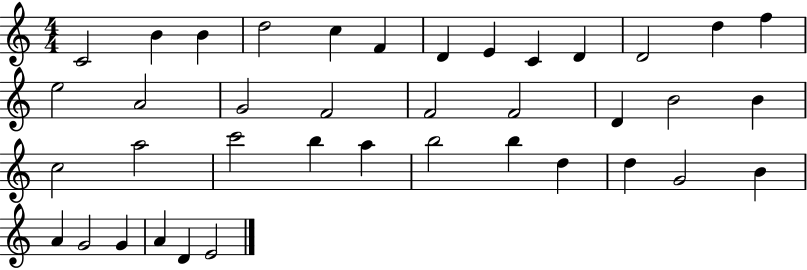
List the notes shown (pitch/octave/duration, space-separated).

C4/h B4/q B4/q D5/h C5/q F4/q D4/q E4/q C4/q D4/q D4/h D5/q F5/q E5/h A4/h G4/h F4/h F4/h F4/h D4/q B4/h B4/q C5/h A5/h C6/h B5/q A5/q B5/h B5/q D5/q D5/q G4/h B4/q A4/q G4/h G4/q A4/q D4/q E4/h